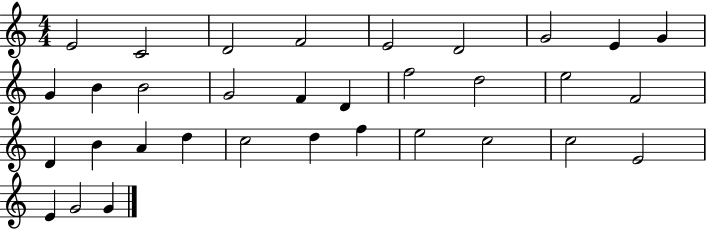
X:1
T:
M:4/4
L:1/8
K:C
E4 C4 | D4 F4 | E4 D4 | G4 E2 G2 |
G2 B2 B4 | G4 F2 D2 | f4 d4 | e4 F4 |
D2 B2 A2 d2 | c4 d2 f2 | e4 c4 | c4 E4 |
E2 G4 G2 |]